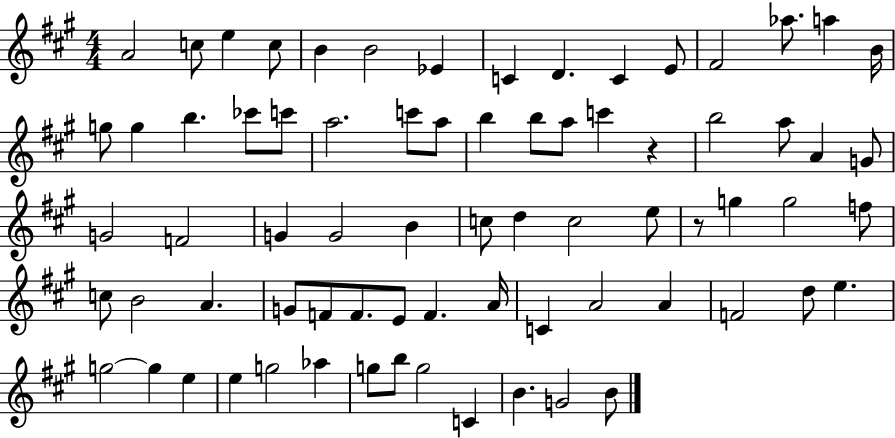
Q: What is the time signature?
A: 4/4